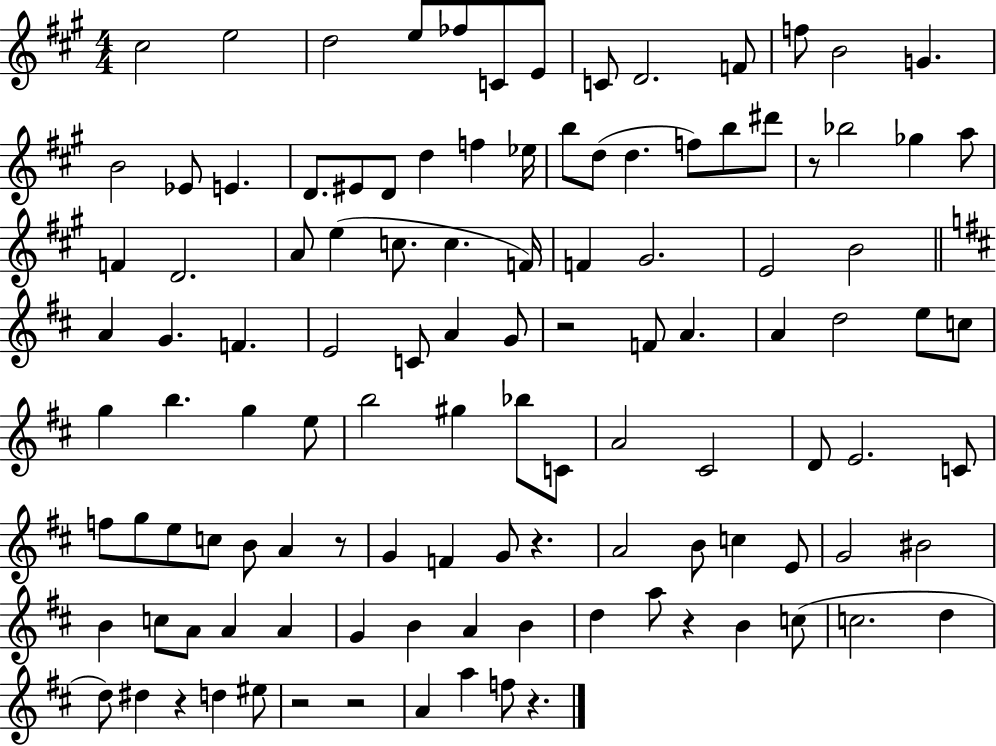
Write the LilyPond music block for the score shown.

{
  \clef treble
  \numericTimeSignature
  \time 4/4
  \key a \major
  cis''2 e''2 | d''2 e''8 fes''8 c'8 e'8 | c'8 d'2. f'8 | f''8 b'2 g'4. | \break b'2 ees'8 e'4. | d'8. eis'8 d'8 d''4 f''4 ees''16 | b''8 d''8( d''4. f''8) b''8 dis'''8 | r8 bes''2 ges''4 a''8 | \break f'4 d'2. | a'8 e''4( c''8. c''4. f'16) | f'4 gis'2. | e'2 b'2 | \break \bar "||" \break \key b \minor a'4 g'4. f'4. | e'2 c'8 a'4 g'8 | r2 f'8 a'4. | a'4 d''2 e''8 c''8 | \break g''4 b''4. g''4 e''8 | b''2 gis''4 bes''8 c'8 | a'2 cis'2 | d'8 e'2. c'8 | \break f''8 g''8 e''8 c''8 b'8 a'4 r8 | g'4 f'4 g'8 r4. | a'2 b'8 c''4 e'8 | g'2 bis'2 | \break b'4 c''8 a'8 a'4 a'4 | g'4 b'4 a'4 b'4 | d''4 a''8 r4 b'4 c''8( | c''2. d''4 | \break d''8) dis''4 r4 d''4 eis''8 | r2 r2 | a'4 a''4 f''8 r4. | \bar "|."
}